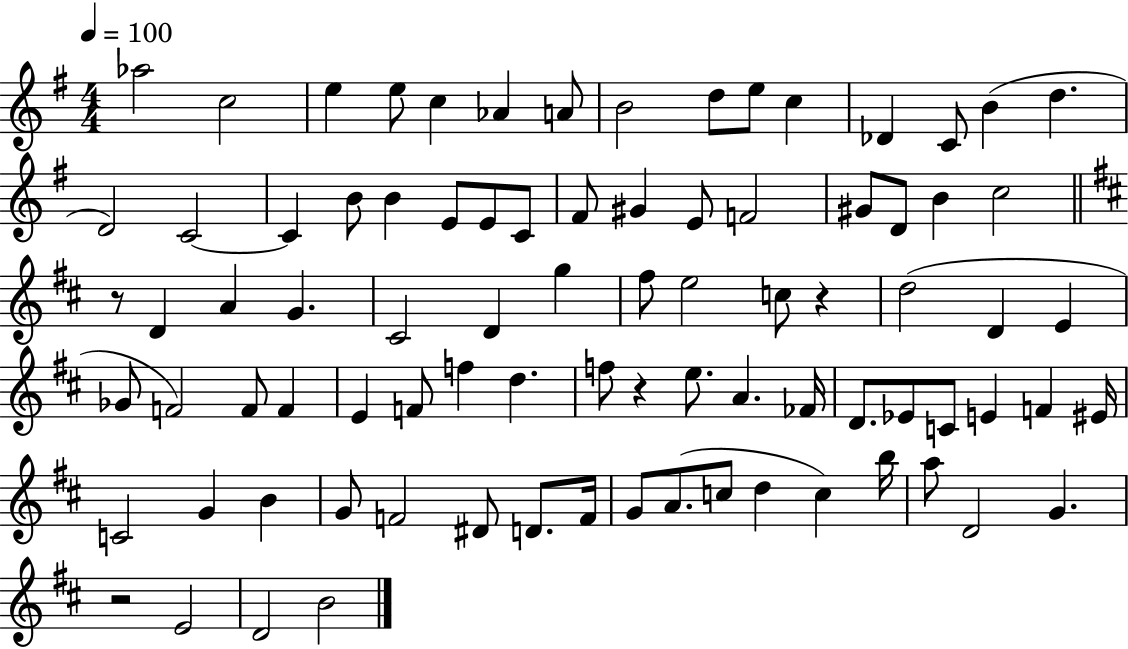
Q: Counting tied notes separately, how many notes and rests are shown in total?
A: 85